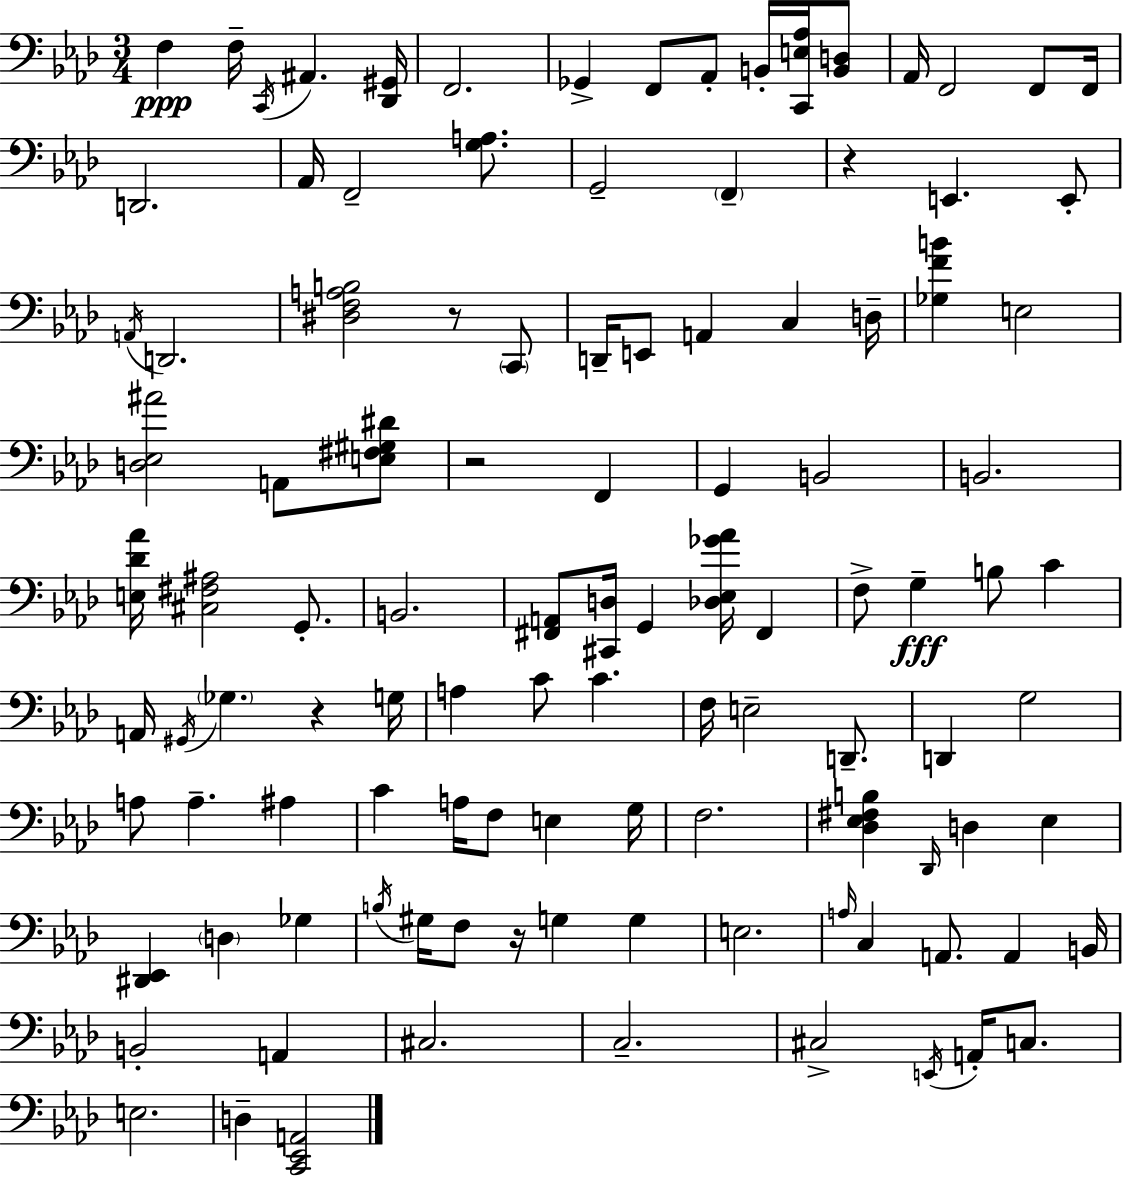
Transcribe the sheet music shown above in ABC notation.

X:1
T:
M:3/4
L:1/8
K:Fm clef=bass
!ppp!F,2 !tenuto!F,/2 {/C,,/2} ^A,,3 [D,,^G,,]/2 | F,,6 | !accent!_G,,2 F,, .A,, .=B,,/2 [C,,=E,A,]/2 [=B,,=D,] | A,,/2 F,,4 F,, F,,/2 |
=D,,6 | A,,/2 !tenuto!F,,4 [G,=A,]3/2 | !tenuto!G,,4 !tenuto!F,,2 | z2 =E,,3 .=E,, |
{/=A,,/2} =D,,6 | [^D,F,=A,=B,]4 z C,, | !tenuto!=D,,/2 =E,, =A,,2 C,2 !tenuto!=D,/2 | [_G,F=B]2 =E,4 |
[=D,E,^A]4 =A,, [=E,^F,^G,^D] | z4 F,,2 | G,,2 =B,,4 | =B,,6 |
[=E,DA]/2 [^C,^F,^A,]4 .G,,3/2 | =B,,6 | [^F,,=A,,] [^C,,=D,]/2 G,,2 [_D,E,_G_A]/2 ^F,,2 | !accent!F, !fff!!tenuto!G,2 =B, C2 |
=A,,/2 {/^G,,/2} _G,3 z2 =G,/2 | =A,2 C C3 | F,/2 !tenuto!=E,4 !tenuto!=D,,3/2 | =D,,2 G,4 |
=A, !tenuto!=A,3 ^A,2 | C2 =A,/2 F, =E,2 G,/2 | F,6 | [D,E,^F,=B,]2 {D,,/2} =D,2 E,2 |
[^D,,E,,]2 =D,2 _G,2 | {/=B,/2} ^G,/2 F, z/2 =G,2 =G,2 | =E,6 | {=A,/2} C,2 =A,,3/2 =A,,2 =B,,/2 |
.=B,,4 =A,,2 | ^C,6 | !tenuto!C,6 | !accent!^C,4 {/=E,,/2} .=A,,/2 =C,3/2 |
=E,6 | !tenuto!=D,2 [C,,E,,=A,,]4 |]